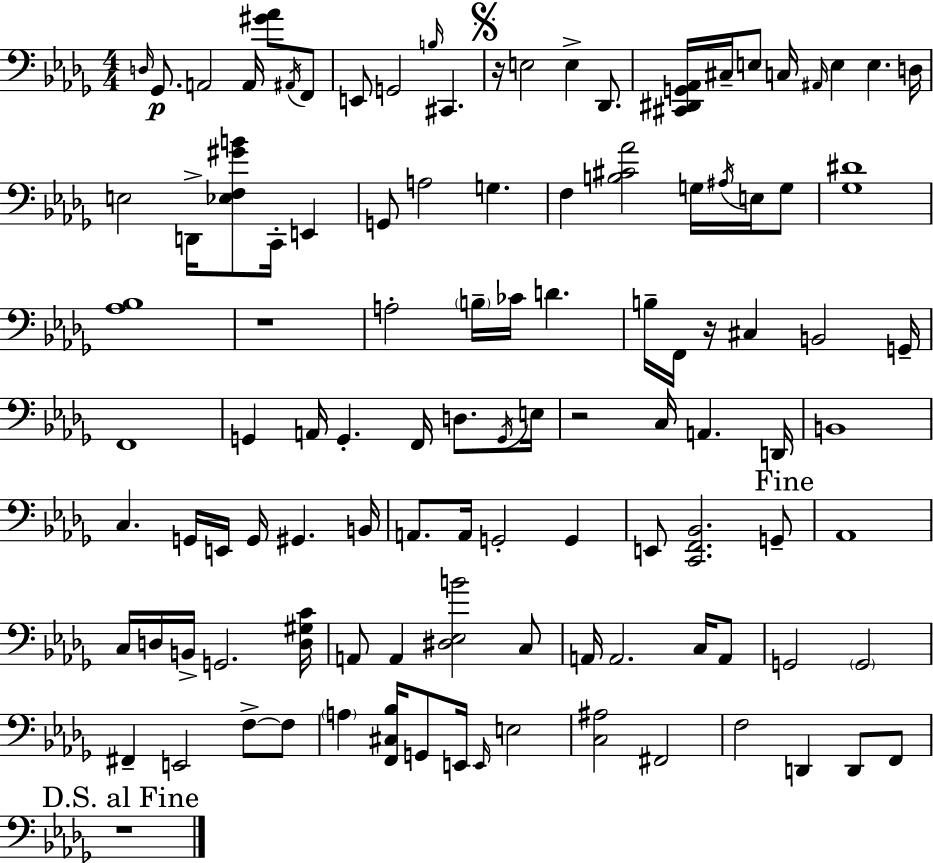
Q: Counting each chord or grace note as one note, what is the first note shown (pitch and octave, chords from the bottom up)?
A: D3